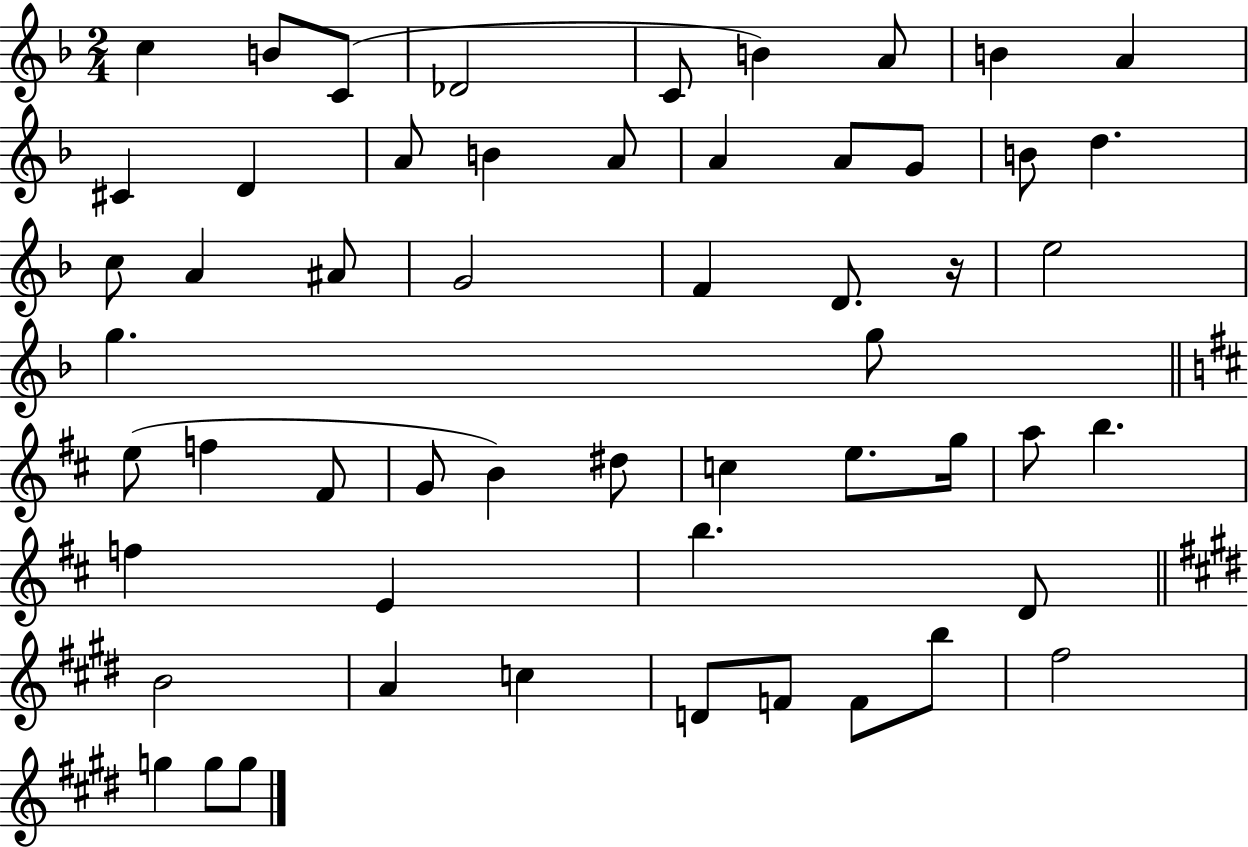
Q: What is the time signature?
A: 2/4